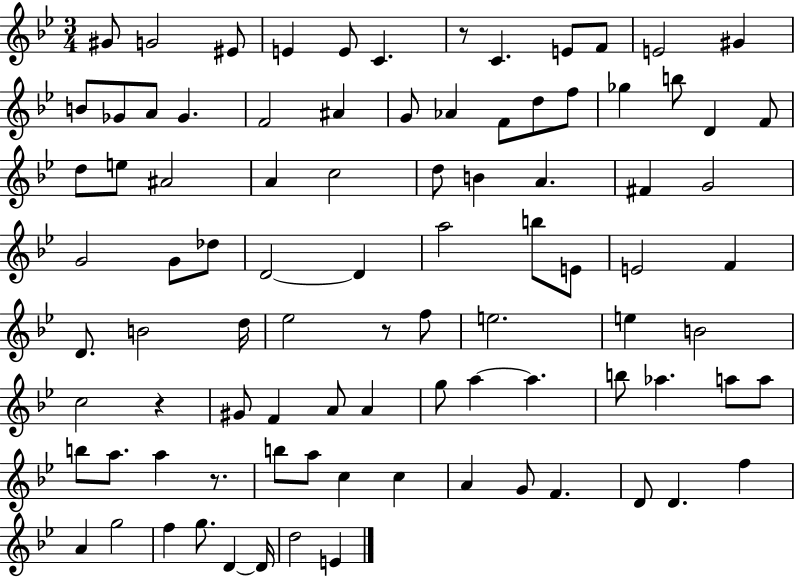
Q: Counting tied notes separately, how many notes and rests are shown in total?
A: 91